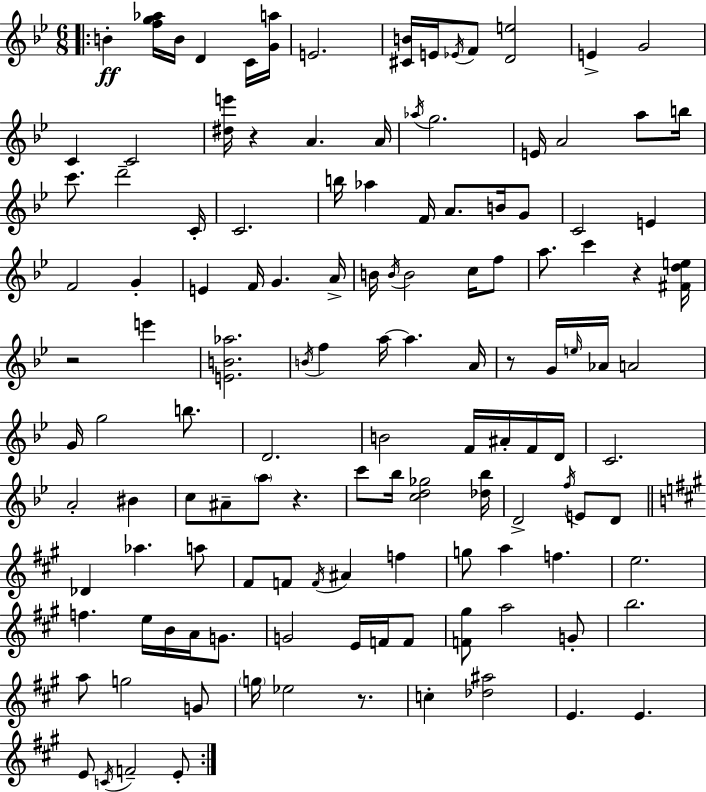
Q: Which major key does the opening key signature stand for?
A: Bb major